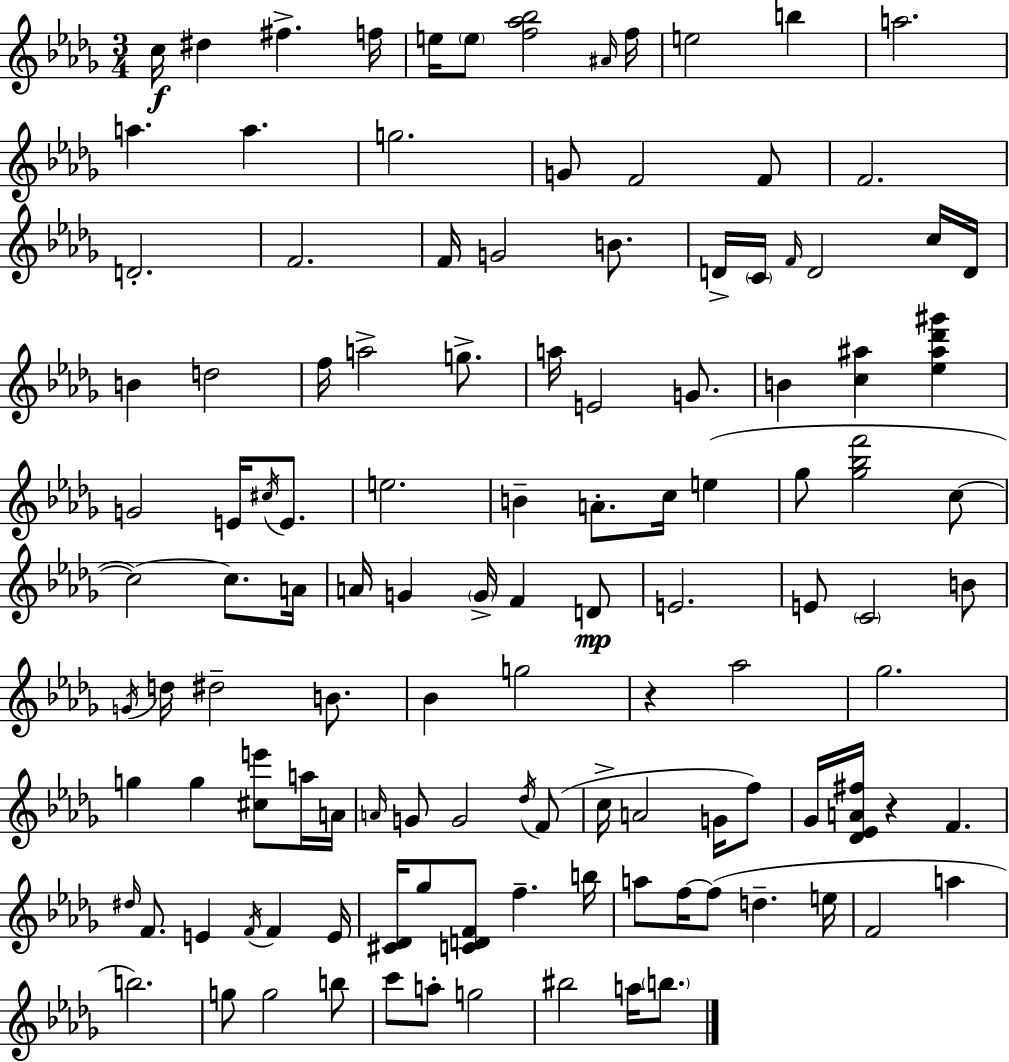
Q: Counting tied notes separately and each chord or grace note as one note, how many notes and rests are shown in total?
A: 120